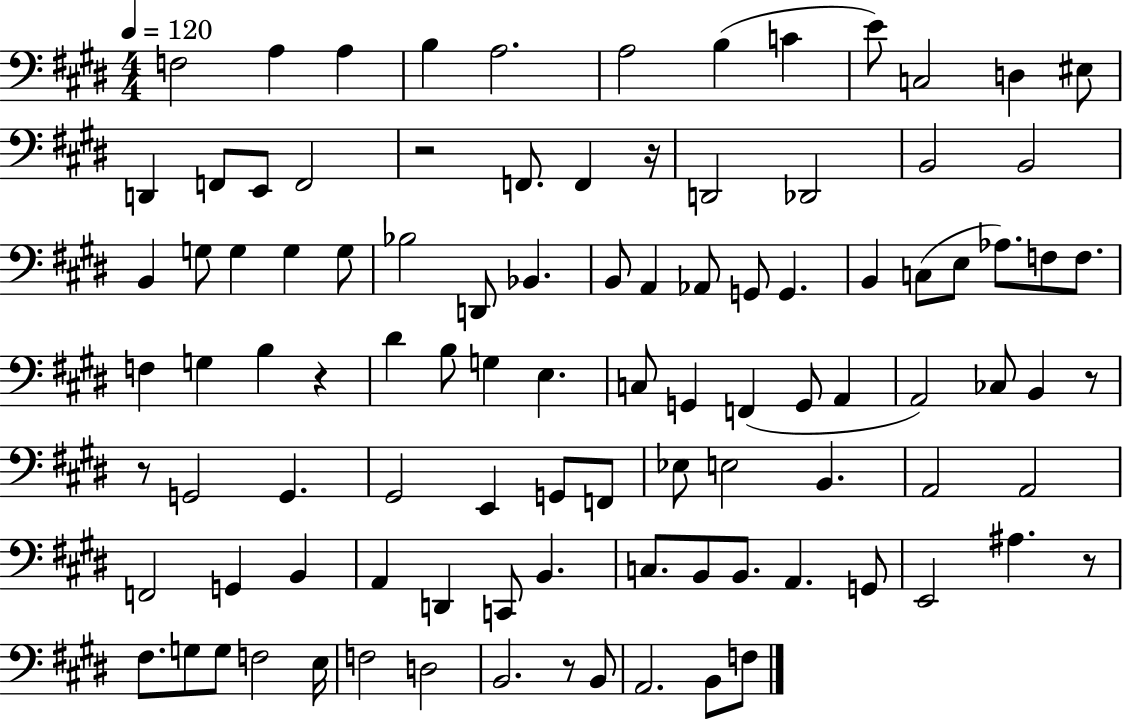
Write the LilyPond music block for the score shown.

{
  \clef bass
  \numericTimeSignature
  \time 4/4
  \key e \major
  \tempo 4 = 120
  f2 a4 a4 | b4 a2. | a2 b4( c'4 | e'8) c2 d4 eis8 | \break d,4 f,8 e,8 f,2 | r2 f,8. f,4 r16 | d,2 des,2 | b,2 b,2 | \break b,4 g8 g4 g4 g8 | bes2 d,8 bes,4. | b,8 a,4 aes,8 g,8 g,4. | b,4 c8( e8 aes8.) f8 f8. | \break f4 g4 b4 r4 | dis'4 b8 g4 e4. | c8 g,4 f,4( g,8 a,4 | a,2) ces8 b,4 r8 | \break r8 g,2 g,4. | gis,2 e,4 g,8 f,8 | ees8 e2 b,4. | a,2 a,2 | \break f,2 g,4 b,4 | a,4 d,4 c,8 b,4. | c8. b,8 b,8. a,4. g,8 | e,2 ais4. r8 | \break fis8. g8 g8 f2 e16 | f2 d2 | b,2. r8 b,8 | a,2. b,8 f8 | \break \bar "|."
}